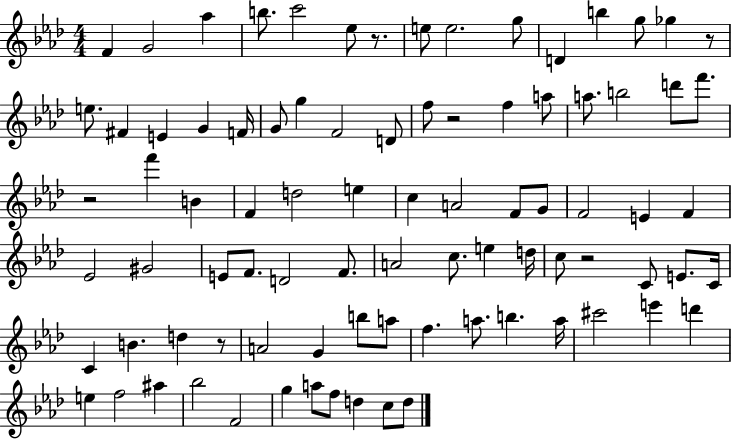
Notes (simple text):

F4/q G4/h Ab5/q B5/e. C6/h Eb5/e R/e. E5/e E5/h. G5/e D4/q B5/q G5/e Gb5/q R/e E5/e. F#4/q E4/q G4/q F4/s G4/e G5/q F4/h D4/e F5/e R/h F5/q A5/e A5/e. B5/h D6/e F6/e. R/h F6/q B4/q F4/q D5/h E5/q C5/q A4/h F4/e G4/e F4/h E4/q F4/q Eb4/h G#4/h E4/e F4/e. D4/h F4/e. A4/h C5/e. E5/q D5/s C5/e R/h C4/e E4/e. C4/s C4/q B4/q. D5/q R/e A4/h G4/q B5/e A5/e F5/q. A5/e. B5/q. A5/s C#6/h E6/q D6/q E5/q F5/h A#5/q Bb5/h F4/h G5/q A5/e F5/e D5/q C5/e D5/e